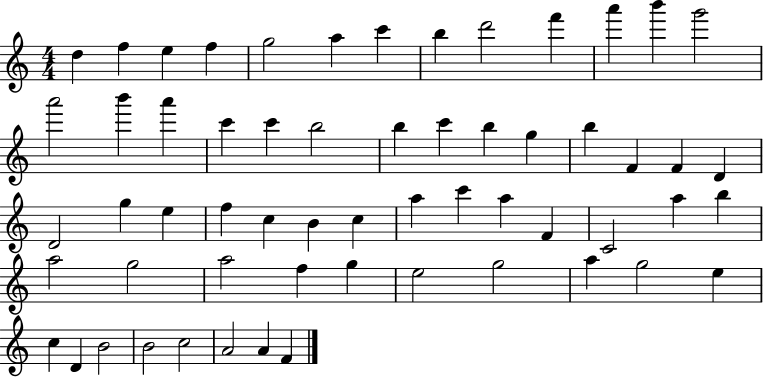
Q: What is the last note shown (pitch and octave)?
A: F4